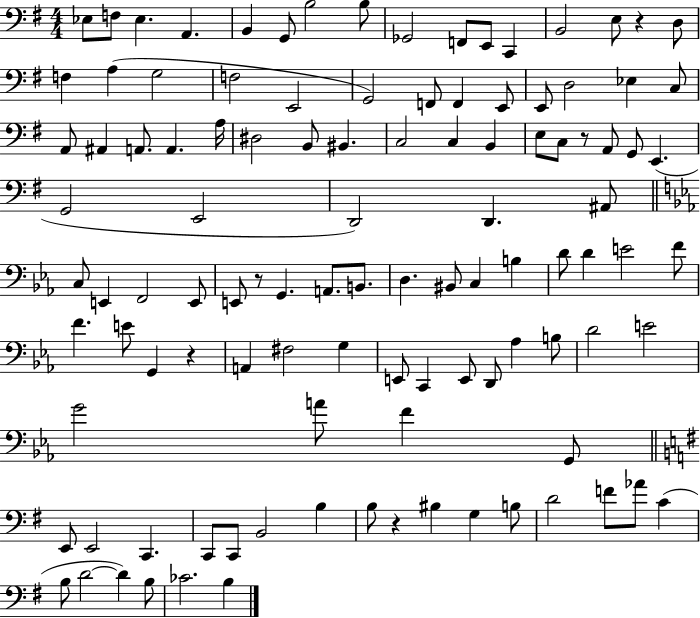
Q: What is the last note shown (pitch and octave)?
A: B3